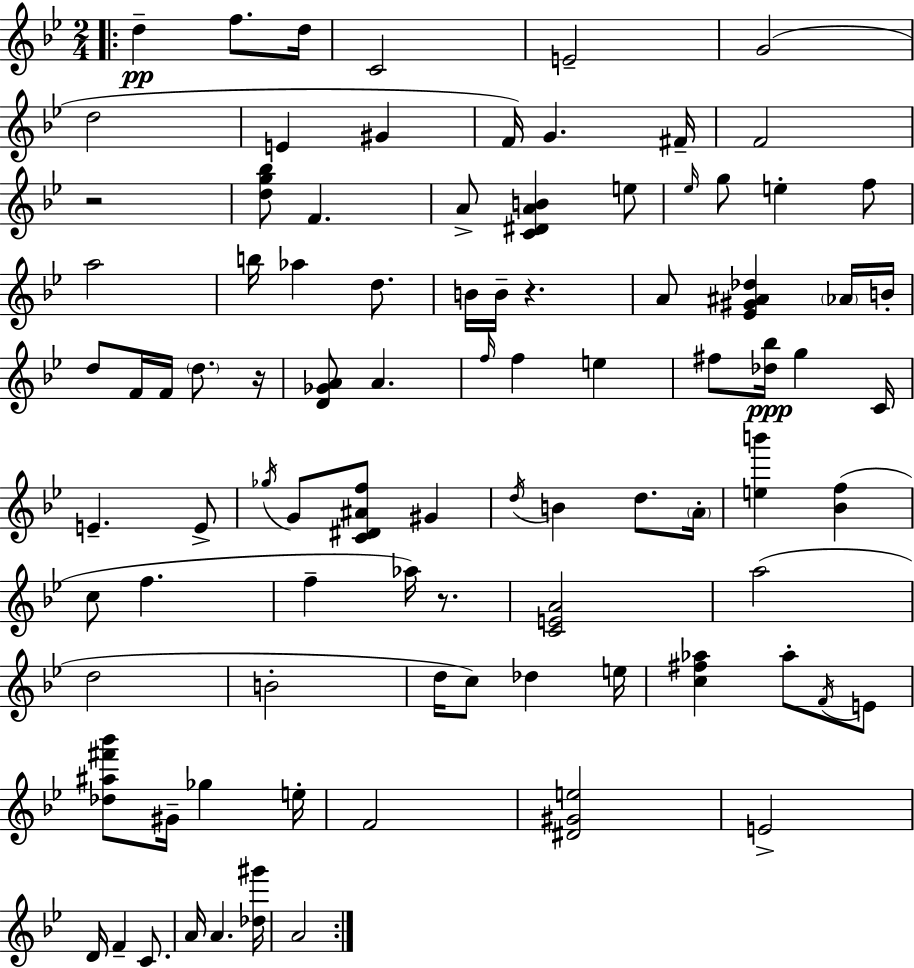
{
  \clef treble
  \numericTimeSignature
  \time 2/4
  \key bes \major
  \repeat volta 2 { \bar ".|:" d''4--\pp f''8. d''16 | c'2 | e'2-- | g'2( | \break d''2 | e'4 gis'4 | f'16) g'4. fis'16-- | f'2 | \break r2 | <d'' g'' bes''>8 f'4. | a'8-> <c' dis' a' b'>4 e''8 | \grace { ees''16 } g''8 e''4-. f''8 | \break a''2 | b''16 aes''4 d''8. | b'16 b'16-- r4. | a'8 <ees' gis' ais' des''>4 \parenthesize aes'16 b'16-. | \break d''8 f'16 f'16 \parenthesize d''8. r16 | <d' ges' a'>8 a'4. | \grace { f''16 } f''4 e''4 | fis''8 <des'' bes''>16\ppp g''4 c'16 | \break e'4.-- e'8-> | \acciaccatura { ges''16 } g'8 <c' dis' ais' f''>8 gis'4 | \acciaccatura { d''16 } b'4 d''8. \parenthesize a'16-. | <e'' b'''>4 <bes' f''>4( | \break c''8 f''4. | f''4-- aes''16) r8. | <c' e' a'>2 | a''2( | \break d''2 | b'2-. | d''16 c''8) des''4 e''16 | <c'' fis'' aes''>4 aes''8-. \acciaccatura { f'16 } e'8 | \break <des'' ais'' fis''' bes'''>8 gis'16-- ges''4 e''16-. | f'2 | <dis' gis' e''>2 | e'2-> | \break d'16 f'4-- c'8. | a'16 a'4. <des'' gis'''>16 | a'2 | }
}